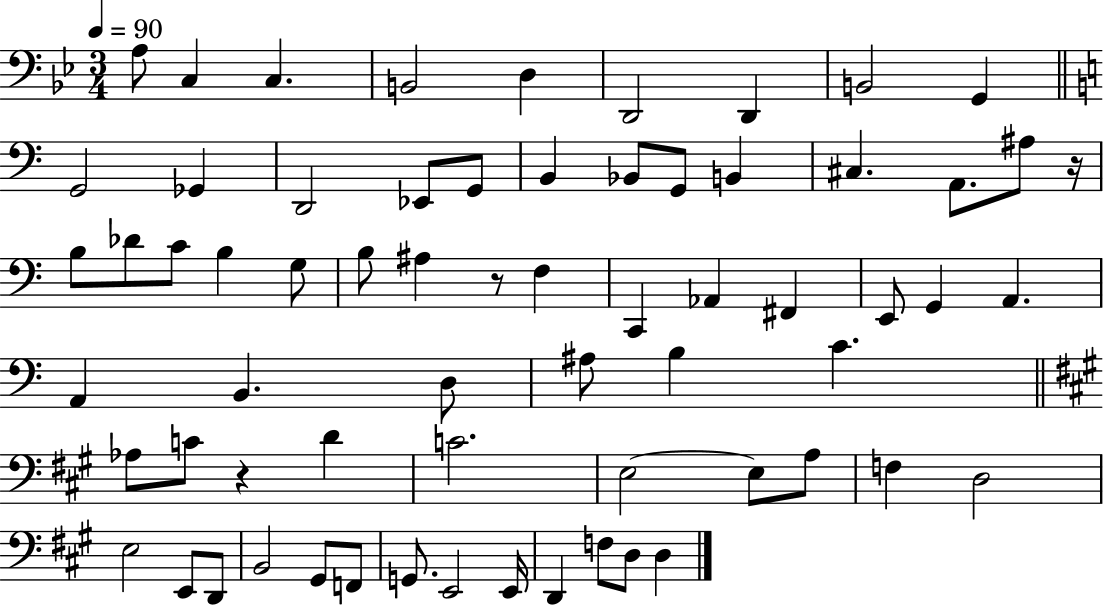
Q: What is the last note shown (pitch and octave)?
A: D3